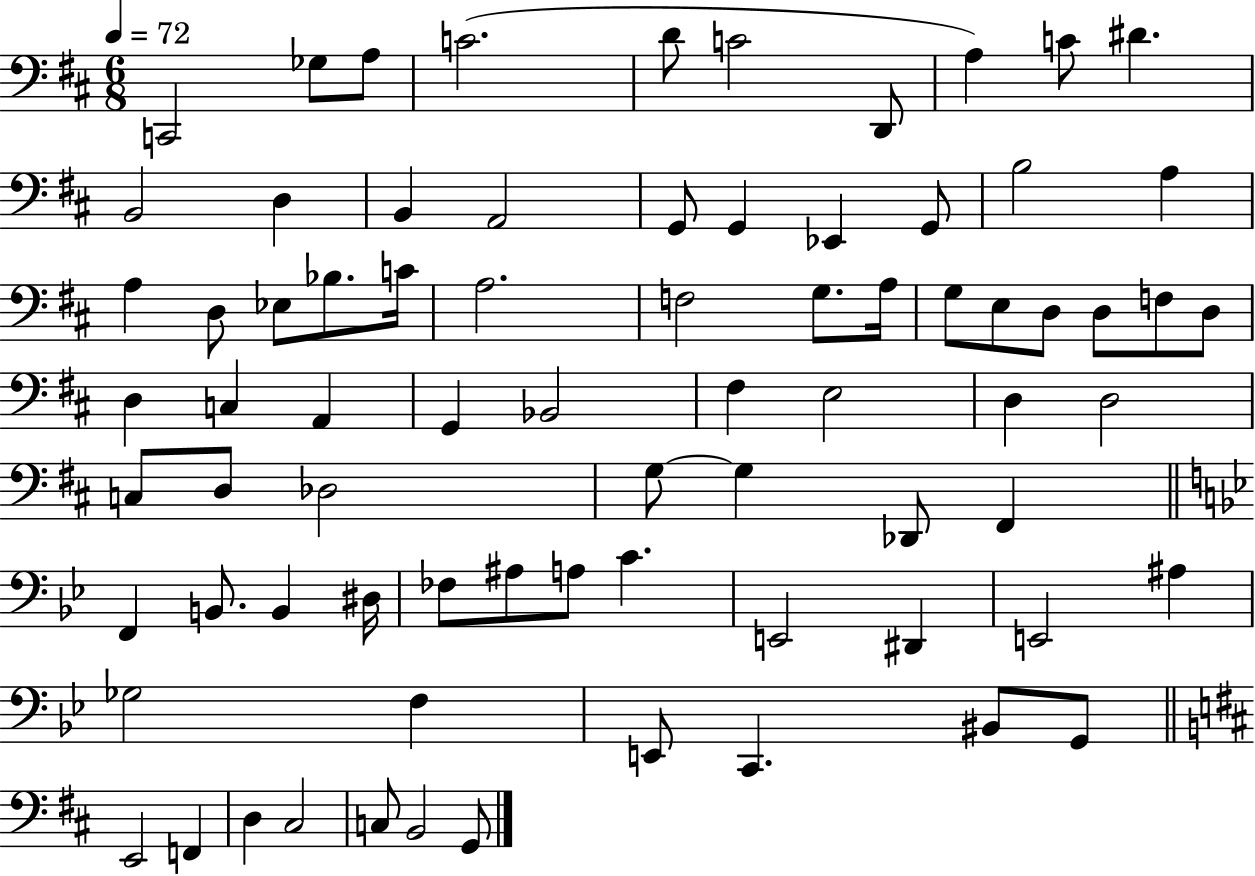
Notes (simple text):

C2/h Gb3/e A3/e C4/h. D4/e C4/h D2/e A3/q C4/e D#4/q. B2/h D3/q B2/q A2/h G2/e G2/q Eb2/q G2/e B3/h A3/q A3/q D3/e Eb3/e Bb3/e. C4/s A3/h. F3/h G3/e. A3/s G3/e E3/e D3/e D3/e F3/e D3/e D3/q C3/q A2/q G2/q Bb2/h F#3/q E3/h D3/q D3/h C3/e D3/e Db3/h G3/e G3/q Db2/e F#2/q F2/q B2/e. B2/q D#3/s Fb3/e A#3/e A3/e C4/q. E2/h D#2/q E2/h A#3/q Gb3/h F3/q E2/e C2/q. B#2/e G2/e E2/h F2/q D3/q C#3/h C3/e B2/h G2/e